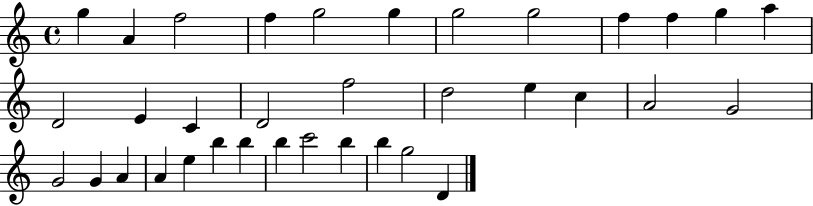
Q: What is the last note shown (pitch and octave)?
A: D4